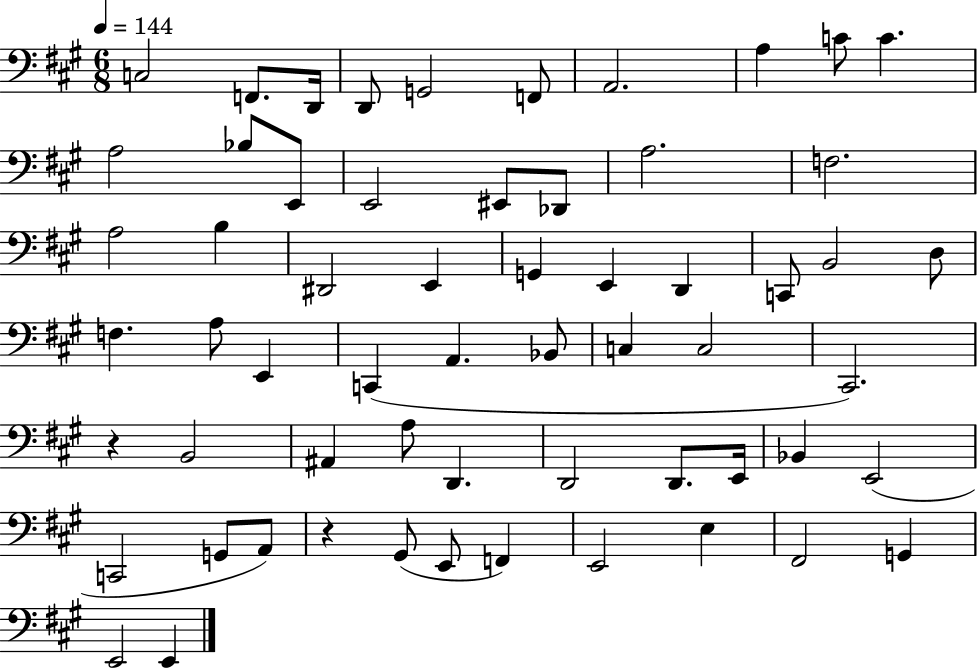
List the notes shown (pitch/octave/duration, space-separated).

C3/h F2/e. D2/s D2/e G2/h F2/e A2/h. A3/q C4/e C4/q. A3/h Bb3/e E2/e E2/h E#2/e Db2/e A3/h. F3/h. A3/h B3/q D#2/h E2/q G2/q E2/q D2/q C2/e B2/h D3/e F3/q. A3/e E2/q C2/q A2/q. Bb2/e C3/q C3/h C#2/h. R/q B2/h A#2/q A3/e D2/q. D2/h D2/e. E2/s Bb2/q E2/h C2/h G2/e A2/e R/q G#2/e E2/e F2/q E2/h E3/q F#2/h G2/q E2/h E2/q